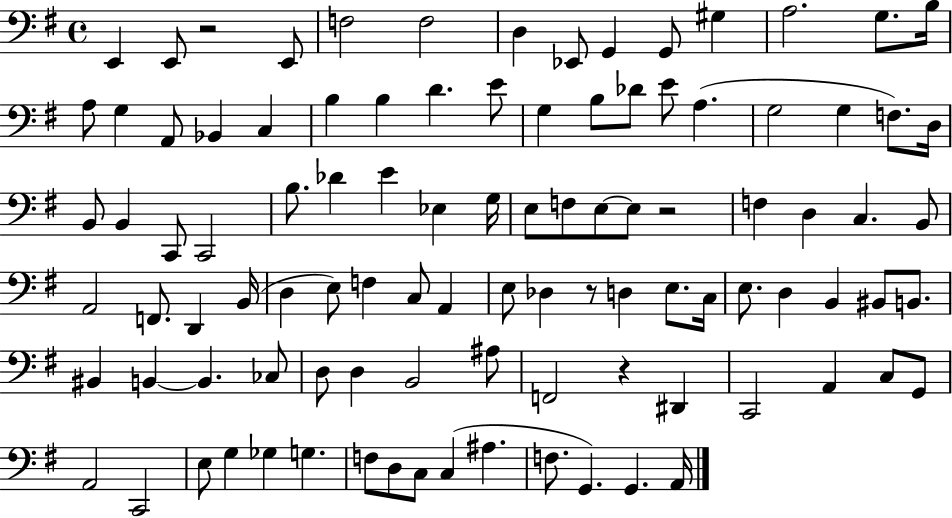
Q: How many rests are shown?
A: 4